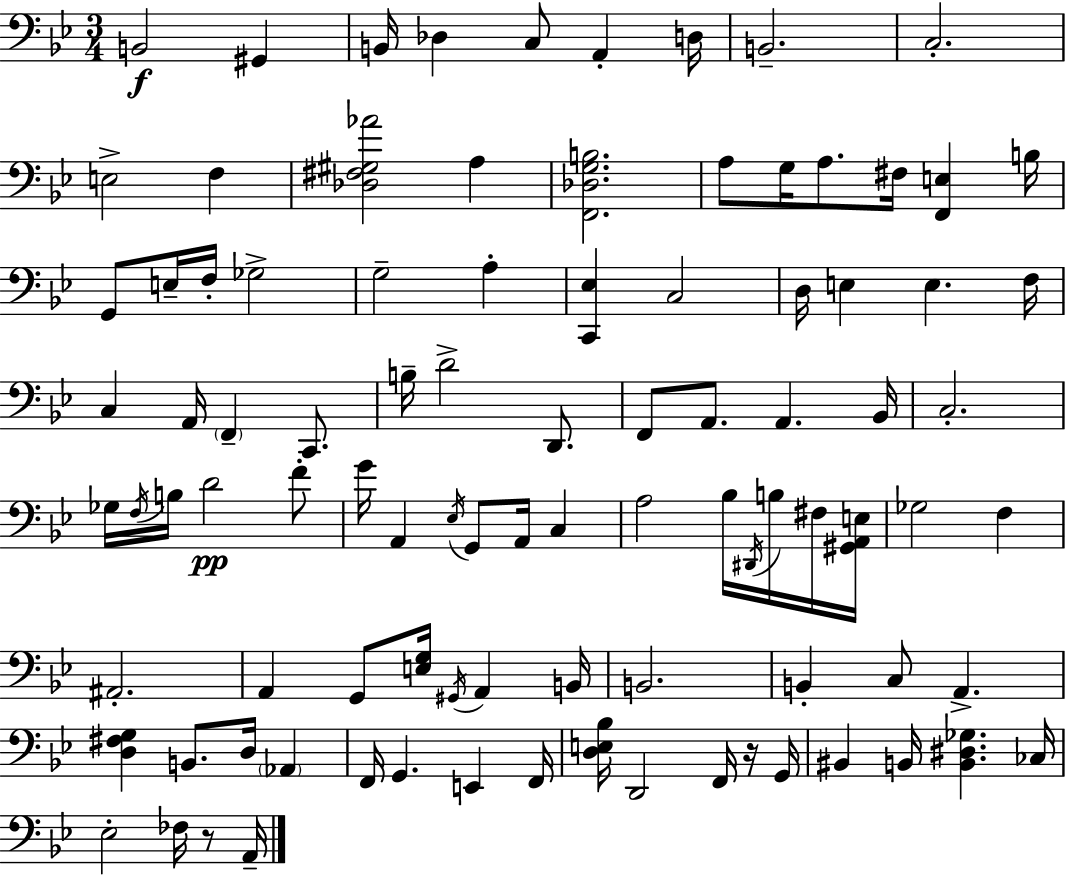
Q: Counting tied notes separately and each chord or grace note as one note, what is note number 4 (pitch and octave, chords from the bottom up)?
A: Db3